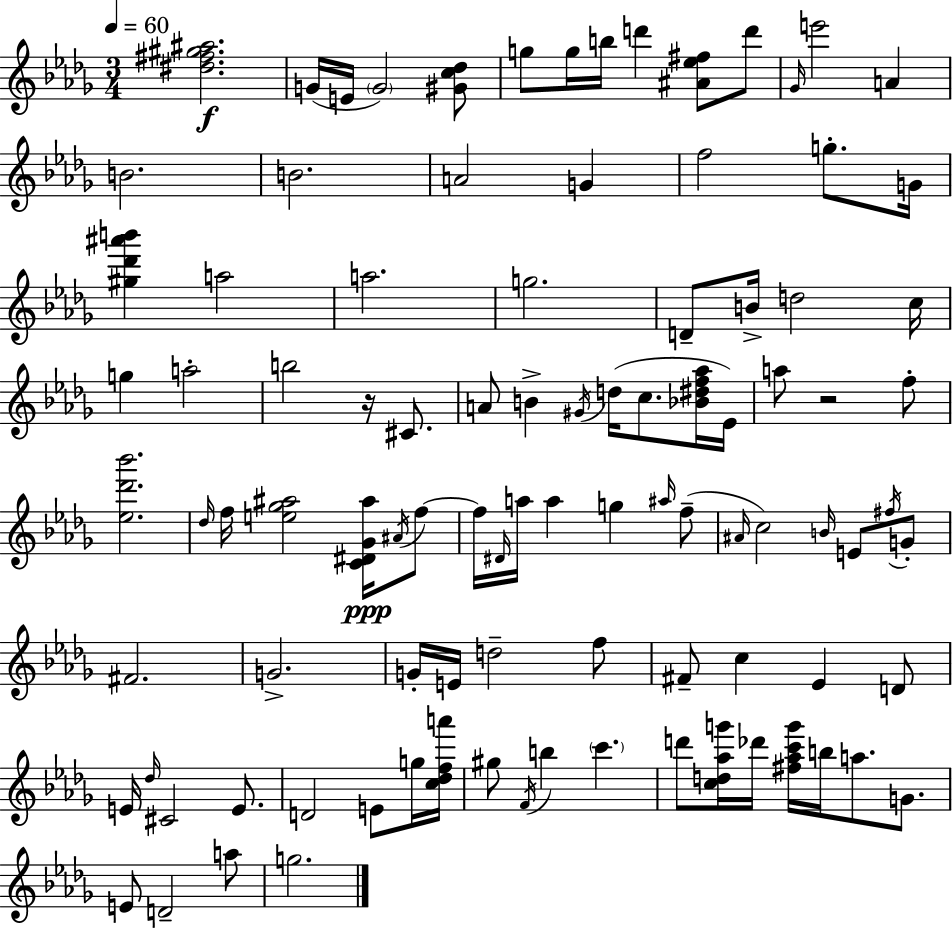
{
  \clef treble
  \numericTimeSignature
  \time 3/4
  \key bes \minor
  \tempo 4 = 60
  <dis'' fis'' gis'' ais''>2.\f | g'16( e'16 \parenthesize g'2) <gis' c'' des''>8 | g''8 g''16 b''16 d'''4 <ais' ees'' fis''>8 d'''8 | \grace { ges'16 } e'''2 a'4 | \break b'2. | b'2. | a'2 g'4 | f''2 g''8.-. g'16 | \break <gis'' des''' ais''' b'''>4 a''2 | a''2. | g''2. | d'8-- b'16-> d''2 c''16 | \break g''4 a''2-. | b''2 r16 cis'8. | a'8 b'4-> \acciaccatura { gis'16 }( d''16 c''8. <bes' dis'' f'' aes''>16 ees'16) | a''8 r2 f''8-. | \break <ees'' des''' bes'''>2. | \grace { des''16 } f''16 <e'' ges'' ais''>2 <c' dis' ges' ais''>16\ppp \acciaccatura { ais'16 } f''8~ | f''16 \grace { dis'16 } a''16 a''4 g''4 \grace { ais''16 }( f''8-- | \grace { ais'16 } c''2) \grace { b'16 } e'8 \acciaccatura { fis''16 } g'8-. | \break fis'2. | g'2.-> | g'16-. e'16 d''2-- f''8 | fis'8-- c''4 ees'4 d'8 | \break e'16 \grace { des''16 } cis'2 e'8. | d'2 e'8 g''16 <c'' des'' f'' a'''>16 | gis''8 \acciaccatura { f'16 } b''4 \parenthesize c'''4. | d'''8 <c'' d'' aes'' g'''>16 des'''16 <fis'' aes'' c''' g'''>16 b''16 a''8. g'8. | \break e'8 d'2-- a''8 | g''2. | \bar "|."
}